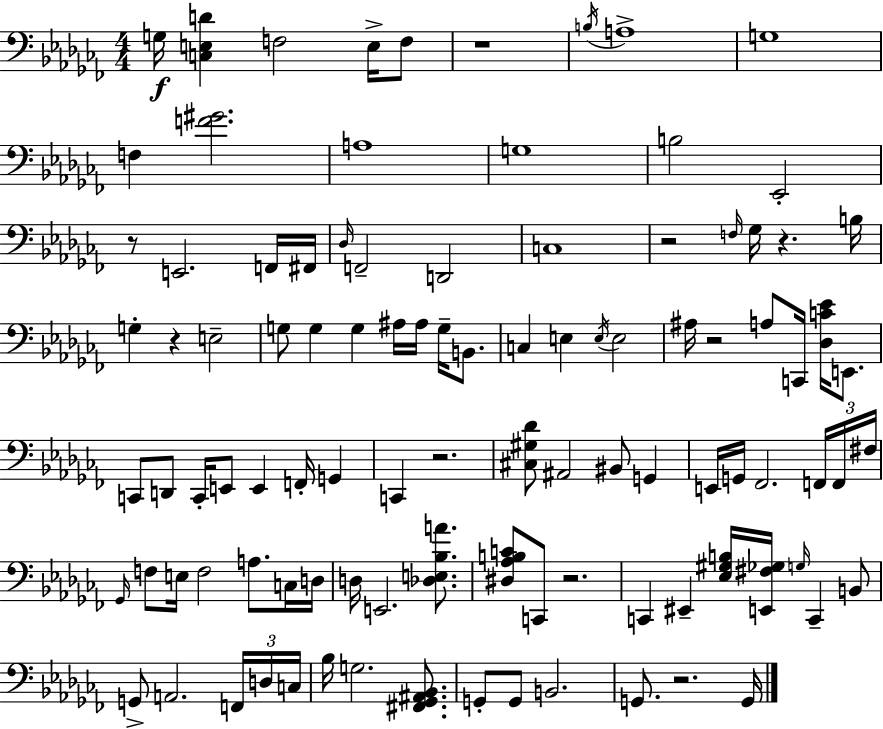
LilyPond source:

{
  \clef bass
  \numericTimeSignature
  \time 4/4
  \key aes \minor
  g16\f <c e d'>4 f2 e16-> f8 | r1 | \acciaccatura { b16 } a1-> | g1 | \break f4 <f' gis'>2. | a1 | g1 | b2 ees,2-. | \break r8 e,2. f,16 fis,16 | \grace { des16 } f,2-- d,2 | c1 | r2 \grace { f16 } ges16 r4. b16 | \break g4-. r4 e2-- | g8 g4 g4 ais16 ais16 g16-- b,8. | c4 e4 \acciaccatura { e16 } e2 | ais16 r2 a8 c,16 <des c' ees'>16 e,8. | \break c,8 d,8 c,16-. e,8 e,4 f,16-. g,4 | c,4 r2. | <cis gis des'>8 ais,2 bis,8 g,4 | e,16 g,16 fes,2. \tuplet 3/2 { f,16 f,16 fis16 } | \break \grace { ges,16 } f8 e16 f2 a8. c16 d16 | d16 e,2. <des e bes a'>8. | <dis aes b c'>8 c,8 r2. | c,4 eis,4-- <ees gis b>16 <e, fis ges>16 \grace { g16 } c,4-- b,8 | \break g,8-> a,2. \tuplet 3/2 { f,16 d16 c16 } | bes16 g2. <fis, ges, ais, bes,>8. | g,8-. g,8 b,2. | g,8. r2. g,16 | \break \bar "|."
}